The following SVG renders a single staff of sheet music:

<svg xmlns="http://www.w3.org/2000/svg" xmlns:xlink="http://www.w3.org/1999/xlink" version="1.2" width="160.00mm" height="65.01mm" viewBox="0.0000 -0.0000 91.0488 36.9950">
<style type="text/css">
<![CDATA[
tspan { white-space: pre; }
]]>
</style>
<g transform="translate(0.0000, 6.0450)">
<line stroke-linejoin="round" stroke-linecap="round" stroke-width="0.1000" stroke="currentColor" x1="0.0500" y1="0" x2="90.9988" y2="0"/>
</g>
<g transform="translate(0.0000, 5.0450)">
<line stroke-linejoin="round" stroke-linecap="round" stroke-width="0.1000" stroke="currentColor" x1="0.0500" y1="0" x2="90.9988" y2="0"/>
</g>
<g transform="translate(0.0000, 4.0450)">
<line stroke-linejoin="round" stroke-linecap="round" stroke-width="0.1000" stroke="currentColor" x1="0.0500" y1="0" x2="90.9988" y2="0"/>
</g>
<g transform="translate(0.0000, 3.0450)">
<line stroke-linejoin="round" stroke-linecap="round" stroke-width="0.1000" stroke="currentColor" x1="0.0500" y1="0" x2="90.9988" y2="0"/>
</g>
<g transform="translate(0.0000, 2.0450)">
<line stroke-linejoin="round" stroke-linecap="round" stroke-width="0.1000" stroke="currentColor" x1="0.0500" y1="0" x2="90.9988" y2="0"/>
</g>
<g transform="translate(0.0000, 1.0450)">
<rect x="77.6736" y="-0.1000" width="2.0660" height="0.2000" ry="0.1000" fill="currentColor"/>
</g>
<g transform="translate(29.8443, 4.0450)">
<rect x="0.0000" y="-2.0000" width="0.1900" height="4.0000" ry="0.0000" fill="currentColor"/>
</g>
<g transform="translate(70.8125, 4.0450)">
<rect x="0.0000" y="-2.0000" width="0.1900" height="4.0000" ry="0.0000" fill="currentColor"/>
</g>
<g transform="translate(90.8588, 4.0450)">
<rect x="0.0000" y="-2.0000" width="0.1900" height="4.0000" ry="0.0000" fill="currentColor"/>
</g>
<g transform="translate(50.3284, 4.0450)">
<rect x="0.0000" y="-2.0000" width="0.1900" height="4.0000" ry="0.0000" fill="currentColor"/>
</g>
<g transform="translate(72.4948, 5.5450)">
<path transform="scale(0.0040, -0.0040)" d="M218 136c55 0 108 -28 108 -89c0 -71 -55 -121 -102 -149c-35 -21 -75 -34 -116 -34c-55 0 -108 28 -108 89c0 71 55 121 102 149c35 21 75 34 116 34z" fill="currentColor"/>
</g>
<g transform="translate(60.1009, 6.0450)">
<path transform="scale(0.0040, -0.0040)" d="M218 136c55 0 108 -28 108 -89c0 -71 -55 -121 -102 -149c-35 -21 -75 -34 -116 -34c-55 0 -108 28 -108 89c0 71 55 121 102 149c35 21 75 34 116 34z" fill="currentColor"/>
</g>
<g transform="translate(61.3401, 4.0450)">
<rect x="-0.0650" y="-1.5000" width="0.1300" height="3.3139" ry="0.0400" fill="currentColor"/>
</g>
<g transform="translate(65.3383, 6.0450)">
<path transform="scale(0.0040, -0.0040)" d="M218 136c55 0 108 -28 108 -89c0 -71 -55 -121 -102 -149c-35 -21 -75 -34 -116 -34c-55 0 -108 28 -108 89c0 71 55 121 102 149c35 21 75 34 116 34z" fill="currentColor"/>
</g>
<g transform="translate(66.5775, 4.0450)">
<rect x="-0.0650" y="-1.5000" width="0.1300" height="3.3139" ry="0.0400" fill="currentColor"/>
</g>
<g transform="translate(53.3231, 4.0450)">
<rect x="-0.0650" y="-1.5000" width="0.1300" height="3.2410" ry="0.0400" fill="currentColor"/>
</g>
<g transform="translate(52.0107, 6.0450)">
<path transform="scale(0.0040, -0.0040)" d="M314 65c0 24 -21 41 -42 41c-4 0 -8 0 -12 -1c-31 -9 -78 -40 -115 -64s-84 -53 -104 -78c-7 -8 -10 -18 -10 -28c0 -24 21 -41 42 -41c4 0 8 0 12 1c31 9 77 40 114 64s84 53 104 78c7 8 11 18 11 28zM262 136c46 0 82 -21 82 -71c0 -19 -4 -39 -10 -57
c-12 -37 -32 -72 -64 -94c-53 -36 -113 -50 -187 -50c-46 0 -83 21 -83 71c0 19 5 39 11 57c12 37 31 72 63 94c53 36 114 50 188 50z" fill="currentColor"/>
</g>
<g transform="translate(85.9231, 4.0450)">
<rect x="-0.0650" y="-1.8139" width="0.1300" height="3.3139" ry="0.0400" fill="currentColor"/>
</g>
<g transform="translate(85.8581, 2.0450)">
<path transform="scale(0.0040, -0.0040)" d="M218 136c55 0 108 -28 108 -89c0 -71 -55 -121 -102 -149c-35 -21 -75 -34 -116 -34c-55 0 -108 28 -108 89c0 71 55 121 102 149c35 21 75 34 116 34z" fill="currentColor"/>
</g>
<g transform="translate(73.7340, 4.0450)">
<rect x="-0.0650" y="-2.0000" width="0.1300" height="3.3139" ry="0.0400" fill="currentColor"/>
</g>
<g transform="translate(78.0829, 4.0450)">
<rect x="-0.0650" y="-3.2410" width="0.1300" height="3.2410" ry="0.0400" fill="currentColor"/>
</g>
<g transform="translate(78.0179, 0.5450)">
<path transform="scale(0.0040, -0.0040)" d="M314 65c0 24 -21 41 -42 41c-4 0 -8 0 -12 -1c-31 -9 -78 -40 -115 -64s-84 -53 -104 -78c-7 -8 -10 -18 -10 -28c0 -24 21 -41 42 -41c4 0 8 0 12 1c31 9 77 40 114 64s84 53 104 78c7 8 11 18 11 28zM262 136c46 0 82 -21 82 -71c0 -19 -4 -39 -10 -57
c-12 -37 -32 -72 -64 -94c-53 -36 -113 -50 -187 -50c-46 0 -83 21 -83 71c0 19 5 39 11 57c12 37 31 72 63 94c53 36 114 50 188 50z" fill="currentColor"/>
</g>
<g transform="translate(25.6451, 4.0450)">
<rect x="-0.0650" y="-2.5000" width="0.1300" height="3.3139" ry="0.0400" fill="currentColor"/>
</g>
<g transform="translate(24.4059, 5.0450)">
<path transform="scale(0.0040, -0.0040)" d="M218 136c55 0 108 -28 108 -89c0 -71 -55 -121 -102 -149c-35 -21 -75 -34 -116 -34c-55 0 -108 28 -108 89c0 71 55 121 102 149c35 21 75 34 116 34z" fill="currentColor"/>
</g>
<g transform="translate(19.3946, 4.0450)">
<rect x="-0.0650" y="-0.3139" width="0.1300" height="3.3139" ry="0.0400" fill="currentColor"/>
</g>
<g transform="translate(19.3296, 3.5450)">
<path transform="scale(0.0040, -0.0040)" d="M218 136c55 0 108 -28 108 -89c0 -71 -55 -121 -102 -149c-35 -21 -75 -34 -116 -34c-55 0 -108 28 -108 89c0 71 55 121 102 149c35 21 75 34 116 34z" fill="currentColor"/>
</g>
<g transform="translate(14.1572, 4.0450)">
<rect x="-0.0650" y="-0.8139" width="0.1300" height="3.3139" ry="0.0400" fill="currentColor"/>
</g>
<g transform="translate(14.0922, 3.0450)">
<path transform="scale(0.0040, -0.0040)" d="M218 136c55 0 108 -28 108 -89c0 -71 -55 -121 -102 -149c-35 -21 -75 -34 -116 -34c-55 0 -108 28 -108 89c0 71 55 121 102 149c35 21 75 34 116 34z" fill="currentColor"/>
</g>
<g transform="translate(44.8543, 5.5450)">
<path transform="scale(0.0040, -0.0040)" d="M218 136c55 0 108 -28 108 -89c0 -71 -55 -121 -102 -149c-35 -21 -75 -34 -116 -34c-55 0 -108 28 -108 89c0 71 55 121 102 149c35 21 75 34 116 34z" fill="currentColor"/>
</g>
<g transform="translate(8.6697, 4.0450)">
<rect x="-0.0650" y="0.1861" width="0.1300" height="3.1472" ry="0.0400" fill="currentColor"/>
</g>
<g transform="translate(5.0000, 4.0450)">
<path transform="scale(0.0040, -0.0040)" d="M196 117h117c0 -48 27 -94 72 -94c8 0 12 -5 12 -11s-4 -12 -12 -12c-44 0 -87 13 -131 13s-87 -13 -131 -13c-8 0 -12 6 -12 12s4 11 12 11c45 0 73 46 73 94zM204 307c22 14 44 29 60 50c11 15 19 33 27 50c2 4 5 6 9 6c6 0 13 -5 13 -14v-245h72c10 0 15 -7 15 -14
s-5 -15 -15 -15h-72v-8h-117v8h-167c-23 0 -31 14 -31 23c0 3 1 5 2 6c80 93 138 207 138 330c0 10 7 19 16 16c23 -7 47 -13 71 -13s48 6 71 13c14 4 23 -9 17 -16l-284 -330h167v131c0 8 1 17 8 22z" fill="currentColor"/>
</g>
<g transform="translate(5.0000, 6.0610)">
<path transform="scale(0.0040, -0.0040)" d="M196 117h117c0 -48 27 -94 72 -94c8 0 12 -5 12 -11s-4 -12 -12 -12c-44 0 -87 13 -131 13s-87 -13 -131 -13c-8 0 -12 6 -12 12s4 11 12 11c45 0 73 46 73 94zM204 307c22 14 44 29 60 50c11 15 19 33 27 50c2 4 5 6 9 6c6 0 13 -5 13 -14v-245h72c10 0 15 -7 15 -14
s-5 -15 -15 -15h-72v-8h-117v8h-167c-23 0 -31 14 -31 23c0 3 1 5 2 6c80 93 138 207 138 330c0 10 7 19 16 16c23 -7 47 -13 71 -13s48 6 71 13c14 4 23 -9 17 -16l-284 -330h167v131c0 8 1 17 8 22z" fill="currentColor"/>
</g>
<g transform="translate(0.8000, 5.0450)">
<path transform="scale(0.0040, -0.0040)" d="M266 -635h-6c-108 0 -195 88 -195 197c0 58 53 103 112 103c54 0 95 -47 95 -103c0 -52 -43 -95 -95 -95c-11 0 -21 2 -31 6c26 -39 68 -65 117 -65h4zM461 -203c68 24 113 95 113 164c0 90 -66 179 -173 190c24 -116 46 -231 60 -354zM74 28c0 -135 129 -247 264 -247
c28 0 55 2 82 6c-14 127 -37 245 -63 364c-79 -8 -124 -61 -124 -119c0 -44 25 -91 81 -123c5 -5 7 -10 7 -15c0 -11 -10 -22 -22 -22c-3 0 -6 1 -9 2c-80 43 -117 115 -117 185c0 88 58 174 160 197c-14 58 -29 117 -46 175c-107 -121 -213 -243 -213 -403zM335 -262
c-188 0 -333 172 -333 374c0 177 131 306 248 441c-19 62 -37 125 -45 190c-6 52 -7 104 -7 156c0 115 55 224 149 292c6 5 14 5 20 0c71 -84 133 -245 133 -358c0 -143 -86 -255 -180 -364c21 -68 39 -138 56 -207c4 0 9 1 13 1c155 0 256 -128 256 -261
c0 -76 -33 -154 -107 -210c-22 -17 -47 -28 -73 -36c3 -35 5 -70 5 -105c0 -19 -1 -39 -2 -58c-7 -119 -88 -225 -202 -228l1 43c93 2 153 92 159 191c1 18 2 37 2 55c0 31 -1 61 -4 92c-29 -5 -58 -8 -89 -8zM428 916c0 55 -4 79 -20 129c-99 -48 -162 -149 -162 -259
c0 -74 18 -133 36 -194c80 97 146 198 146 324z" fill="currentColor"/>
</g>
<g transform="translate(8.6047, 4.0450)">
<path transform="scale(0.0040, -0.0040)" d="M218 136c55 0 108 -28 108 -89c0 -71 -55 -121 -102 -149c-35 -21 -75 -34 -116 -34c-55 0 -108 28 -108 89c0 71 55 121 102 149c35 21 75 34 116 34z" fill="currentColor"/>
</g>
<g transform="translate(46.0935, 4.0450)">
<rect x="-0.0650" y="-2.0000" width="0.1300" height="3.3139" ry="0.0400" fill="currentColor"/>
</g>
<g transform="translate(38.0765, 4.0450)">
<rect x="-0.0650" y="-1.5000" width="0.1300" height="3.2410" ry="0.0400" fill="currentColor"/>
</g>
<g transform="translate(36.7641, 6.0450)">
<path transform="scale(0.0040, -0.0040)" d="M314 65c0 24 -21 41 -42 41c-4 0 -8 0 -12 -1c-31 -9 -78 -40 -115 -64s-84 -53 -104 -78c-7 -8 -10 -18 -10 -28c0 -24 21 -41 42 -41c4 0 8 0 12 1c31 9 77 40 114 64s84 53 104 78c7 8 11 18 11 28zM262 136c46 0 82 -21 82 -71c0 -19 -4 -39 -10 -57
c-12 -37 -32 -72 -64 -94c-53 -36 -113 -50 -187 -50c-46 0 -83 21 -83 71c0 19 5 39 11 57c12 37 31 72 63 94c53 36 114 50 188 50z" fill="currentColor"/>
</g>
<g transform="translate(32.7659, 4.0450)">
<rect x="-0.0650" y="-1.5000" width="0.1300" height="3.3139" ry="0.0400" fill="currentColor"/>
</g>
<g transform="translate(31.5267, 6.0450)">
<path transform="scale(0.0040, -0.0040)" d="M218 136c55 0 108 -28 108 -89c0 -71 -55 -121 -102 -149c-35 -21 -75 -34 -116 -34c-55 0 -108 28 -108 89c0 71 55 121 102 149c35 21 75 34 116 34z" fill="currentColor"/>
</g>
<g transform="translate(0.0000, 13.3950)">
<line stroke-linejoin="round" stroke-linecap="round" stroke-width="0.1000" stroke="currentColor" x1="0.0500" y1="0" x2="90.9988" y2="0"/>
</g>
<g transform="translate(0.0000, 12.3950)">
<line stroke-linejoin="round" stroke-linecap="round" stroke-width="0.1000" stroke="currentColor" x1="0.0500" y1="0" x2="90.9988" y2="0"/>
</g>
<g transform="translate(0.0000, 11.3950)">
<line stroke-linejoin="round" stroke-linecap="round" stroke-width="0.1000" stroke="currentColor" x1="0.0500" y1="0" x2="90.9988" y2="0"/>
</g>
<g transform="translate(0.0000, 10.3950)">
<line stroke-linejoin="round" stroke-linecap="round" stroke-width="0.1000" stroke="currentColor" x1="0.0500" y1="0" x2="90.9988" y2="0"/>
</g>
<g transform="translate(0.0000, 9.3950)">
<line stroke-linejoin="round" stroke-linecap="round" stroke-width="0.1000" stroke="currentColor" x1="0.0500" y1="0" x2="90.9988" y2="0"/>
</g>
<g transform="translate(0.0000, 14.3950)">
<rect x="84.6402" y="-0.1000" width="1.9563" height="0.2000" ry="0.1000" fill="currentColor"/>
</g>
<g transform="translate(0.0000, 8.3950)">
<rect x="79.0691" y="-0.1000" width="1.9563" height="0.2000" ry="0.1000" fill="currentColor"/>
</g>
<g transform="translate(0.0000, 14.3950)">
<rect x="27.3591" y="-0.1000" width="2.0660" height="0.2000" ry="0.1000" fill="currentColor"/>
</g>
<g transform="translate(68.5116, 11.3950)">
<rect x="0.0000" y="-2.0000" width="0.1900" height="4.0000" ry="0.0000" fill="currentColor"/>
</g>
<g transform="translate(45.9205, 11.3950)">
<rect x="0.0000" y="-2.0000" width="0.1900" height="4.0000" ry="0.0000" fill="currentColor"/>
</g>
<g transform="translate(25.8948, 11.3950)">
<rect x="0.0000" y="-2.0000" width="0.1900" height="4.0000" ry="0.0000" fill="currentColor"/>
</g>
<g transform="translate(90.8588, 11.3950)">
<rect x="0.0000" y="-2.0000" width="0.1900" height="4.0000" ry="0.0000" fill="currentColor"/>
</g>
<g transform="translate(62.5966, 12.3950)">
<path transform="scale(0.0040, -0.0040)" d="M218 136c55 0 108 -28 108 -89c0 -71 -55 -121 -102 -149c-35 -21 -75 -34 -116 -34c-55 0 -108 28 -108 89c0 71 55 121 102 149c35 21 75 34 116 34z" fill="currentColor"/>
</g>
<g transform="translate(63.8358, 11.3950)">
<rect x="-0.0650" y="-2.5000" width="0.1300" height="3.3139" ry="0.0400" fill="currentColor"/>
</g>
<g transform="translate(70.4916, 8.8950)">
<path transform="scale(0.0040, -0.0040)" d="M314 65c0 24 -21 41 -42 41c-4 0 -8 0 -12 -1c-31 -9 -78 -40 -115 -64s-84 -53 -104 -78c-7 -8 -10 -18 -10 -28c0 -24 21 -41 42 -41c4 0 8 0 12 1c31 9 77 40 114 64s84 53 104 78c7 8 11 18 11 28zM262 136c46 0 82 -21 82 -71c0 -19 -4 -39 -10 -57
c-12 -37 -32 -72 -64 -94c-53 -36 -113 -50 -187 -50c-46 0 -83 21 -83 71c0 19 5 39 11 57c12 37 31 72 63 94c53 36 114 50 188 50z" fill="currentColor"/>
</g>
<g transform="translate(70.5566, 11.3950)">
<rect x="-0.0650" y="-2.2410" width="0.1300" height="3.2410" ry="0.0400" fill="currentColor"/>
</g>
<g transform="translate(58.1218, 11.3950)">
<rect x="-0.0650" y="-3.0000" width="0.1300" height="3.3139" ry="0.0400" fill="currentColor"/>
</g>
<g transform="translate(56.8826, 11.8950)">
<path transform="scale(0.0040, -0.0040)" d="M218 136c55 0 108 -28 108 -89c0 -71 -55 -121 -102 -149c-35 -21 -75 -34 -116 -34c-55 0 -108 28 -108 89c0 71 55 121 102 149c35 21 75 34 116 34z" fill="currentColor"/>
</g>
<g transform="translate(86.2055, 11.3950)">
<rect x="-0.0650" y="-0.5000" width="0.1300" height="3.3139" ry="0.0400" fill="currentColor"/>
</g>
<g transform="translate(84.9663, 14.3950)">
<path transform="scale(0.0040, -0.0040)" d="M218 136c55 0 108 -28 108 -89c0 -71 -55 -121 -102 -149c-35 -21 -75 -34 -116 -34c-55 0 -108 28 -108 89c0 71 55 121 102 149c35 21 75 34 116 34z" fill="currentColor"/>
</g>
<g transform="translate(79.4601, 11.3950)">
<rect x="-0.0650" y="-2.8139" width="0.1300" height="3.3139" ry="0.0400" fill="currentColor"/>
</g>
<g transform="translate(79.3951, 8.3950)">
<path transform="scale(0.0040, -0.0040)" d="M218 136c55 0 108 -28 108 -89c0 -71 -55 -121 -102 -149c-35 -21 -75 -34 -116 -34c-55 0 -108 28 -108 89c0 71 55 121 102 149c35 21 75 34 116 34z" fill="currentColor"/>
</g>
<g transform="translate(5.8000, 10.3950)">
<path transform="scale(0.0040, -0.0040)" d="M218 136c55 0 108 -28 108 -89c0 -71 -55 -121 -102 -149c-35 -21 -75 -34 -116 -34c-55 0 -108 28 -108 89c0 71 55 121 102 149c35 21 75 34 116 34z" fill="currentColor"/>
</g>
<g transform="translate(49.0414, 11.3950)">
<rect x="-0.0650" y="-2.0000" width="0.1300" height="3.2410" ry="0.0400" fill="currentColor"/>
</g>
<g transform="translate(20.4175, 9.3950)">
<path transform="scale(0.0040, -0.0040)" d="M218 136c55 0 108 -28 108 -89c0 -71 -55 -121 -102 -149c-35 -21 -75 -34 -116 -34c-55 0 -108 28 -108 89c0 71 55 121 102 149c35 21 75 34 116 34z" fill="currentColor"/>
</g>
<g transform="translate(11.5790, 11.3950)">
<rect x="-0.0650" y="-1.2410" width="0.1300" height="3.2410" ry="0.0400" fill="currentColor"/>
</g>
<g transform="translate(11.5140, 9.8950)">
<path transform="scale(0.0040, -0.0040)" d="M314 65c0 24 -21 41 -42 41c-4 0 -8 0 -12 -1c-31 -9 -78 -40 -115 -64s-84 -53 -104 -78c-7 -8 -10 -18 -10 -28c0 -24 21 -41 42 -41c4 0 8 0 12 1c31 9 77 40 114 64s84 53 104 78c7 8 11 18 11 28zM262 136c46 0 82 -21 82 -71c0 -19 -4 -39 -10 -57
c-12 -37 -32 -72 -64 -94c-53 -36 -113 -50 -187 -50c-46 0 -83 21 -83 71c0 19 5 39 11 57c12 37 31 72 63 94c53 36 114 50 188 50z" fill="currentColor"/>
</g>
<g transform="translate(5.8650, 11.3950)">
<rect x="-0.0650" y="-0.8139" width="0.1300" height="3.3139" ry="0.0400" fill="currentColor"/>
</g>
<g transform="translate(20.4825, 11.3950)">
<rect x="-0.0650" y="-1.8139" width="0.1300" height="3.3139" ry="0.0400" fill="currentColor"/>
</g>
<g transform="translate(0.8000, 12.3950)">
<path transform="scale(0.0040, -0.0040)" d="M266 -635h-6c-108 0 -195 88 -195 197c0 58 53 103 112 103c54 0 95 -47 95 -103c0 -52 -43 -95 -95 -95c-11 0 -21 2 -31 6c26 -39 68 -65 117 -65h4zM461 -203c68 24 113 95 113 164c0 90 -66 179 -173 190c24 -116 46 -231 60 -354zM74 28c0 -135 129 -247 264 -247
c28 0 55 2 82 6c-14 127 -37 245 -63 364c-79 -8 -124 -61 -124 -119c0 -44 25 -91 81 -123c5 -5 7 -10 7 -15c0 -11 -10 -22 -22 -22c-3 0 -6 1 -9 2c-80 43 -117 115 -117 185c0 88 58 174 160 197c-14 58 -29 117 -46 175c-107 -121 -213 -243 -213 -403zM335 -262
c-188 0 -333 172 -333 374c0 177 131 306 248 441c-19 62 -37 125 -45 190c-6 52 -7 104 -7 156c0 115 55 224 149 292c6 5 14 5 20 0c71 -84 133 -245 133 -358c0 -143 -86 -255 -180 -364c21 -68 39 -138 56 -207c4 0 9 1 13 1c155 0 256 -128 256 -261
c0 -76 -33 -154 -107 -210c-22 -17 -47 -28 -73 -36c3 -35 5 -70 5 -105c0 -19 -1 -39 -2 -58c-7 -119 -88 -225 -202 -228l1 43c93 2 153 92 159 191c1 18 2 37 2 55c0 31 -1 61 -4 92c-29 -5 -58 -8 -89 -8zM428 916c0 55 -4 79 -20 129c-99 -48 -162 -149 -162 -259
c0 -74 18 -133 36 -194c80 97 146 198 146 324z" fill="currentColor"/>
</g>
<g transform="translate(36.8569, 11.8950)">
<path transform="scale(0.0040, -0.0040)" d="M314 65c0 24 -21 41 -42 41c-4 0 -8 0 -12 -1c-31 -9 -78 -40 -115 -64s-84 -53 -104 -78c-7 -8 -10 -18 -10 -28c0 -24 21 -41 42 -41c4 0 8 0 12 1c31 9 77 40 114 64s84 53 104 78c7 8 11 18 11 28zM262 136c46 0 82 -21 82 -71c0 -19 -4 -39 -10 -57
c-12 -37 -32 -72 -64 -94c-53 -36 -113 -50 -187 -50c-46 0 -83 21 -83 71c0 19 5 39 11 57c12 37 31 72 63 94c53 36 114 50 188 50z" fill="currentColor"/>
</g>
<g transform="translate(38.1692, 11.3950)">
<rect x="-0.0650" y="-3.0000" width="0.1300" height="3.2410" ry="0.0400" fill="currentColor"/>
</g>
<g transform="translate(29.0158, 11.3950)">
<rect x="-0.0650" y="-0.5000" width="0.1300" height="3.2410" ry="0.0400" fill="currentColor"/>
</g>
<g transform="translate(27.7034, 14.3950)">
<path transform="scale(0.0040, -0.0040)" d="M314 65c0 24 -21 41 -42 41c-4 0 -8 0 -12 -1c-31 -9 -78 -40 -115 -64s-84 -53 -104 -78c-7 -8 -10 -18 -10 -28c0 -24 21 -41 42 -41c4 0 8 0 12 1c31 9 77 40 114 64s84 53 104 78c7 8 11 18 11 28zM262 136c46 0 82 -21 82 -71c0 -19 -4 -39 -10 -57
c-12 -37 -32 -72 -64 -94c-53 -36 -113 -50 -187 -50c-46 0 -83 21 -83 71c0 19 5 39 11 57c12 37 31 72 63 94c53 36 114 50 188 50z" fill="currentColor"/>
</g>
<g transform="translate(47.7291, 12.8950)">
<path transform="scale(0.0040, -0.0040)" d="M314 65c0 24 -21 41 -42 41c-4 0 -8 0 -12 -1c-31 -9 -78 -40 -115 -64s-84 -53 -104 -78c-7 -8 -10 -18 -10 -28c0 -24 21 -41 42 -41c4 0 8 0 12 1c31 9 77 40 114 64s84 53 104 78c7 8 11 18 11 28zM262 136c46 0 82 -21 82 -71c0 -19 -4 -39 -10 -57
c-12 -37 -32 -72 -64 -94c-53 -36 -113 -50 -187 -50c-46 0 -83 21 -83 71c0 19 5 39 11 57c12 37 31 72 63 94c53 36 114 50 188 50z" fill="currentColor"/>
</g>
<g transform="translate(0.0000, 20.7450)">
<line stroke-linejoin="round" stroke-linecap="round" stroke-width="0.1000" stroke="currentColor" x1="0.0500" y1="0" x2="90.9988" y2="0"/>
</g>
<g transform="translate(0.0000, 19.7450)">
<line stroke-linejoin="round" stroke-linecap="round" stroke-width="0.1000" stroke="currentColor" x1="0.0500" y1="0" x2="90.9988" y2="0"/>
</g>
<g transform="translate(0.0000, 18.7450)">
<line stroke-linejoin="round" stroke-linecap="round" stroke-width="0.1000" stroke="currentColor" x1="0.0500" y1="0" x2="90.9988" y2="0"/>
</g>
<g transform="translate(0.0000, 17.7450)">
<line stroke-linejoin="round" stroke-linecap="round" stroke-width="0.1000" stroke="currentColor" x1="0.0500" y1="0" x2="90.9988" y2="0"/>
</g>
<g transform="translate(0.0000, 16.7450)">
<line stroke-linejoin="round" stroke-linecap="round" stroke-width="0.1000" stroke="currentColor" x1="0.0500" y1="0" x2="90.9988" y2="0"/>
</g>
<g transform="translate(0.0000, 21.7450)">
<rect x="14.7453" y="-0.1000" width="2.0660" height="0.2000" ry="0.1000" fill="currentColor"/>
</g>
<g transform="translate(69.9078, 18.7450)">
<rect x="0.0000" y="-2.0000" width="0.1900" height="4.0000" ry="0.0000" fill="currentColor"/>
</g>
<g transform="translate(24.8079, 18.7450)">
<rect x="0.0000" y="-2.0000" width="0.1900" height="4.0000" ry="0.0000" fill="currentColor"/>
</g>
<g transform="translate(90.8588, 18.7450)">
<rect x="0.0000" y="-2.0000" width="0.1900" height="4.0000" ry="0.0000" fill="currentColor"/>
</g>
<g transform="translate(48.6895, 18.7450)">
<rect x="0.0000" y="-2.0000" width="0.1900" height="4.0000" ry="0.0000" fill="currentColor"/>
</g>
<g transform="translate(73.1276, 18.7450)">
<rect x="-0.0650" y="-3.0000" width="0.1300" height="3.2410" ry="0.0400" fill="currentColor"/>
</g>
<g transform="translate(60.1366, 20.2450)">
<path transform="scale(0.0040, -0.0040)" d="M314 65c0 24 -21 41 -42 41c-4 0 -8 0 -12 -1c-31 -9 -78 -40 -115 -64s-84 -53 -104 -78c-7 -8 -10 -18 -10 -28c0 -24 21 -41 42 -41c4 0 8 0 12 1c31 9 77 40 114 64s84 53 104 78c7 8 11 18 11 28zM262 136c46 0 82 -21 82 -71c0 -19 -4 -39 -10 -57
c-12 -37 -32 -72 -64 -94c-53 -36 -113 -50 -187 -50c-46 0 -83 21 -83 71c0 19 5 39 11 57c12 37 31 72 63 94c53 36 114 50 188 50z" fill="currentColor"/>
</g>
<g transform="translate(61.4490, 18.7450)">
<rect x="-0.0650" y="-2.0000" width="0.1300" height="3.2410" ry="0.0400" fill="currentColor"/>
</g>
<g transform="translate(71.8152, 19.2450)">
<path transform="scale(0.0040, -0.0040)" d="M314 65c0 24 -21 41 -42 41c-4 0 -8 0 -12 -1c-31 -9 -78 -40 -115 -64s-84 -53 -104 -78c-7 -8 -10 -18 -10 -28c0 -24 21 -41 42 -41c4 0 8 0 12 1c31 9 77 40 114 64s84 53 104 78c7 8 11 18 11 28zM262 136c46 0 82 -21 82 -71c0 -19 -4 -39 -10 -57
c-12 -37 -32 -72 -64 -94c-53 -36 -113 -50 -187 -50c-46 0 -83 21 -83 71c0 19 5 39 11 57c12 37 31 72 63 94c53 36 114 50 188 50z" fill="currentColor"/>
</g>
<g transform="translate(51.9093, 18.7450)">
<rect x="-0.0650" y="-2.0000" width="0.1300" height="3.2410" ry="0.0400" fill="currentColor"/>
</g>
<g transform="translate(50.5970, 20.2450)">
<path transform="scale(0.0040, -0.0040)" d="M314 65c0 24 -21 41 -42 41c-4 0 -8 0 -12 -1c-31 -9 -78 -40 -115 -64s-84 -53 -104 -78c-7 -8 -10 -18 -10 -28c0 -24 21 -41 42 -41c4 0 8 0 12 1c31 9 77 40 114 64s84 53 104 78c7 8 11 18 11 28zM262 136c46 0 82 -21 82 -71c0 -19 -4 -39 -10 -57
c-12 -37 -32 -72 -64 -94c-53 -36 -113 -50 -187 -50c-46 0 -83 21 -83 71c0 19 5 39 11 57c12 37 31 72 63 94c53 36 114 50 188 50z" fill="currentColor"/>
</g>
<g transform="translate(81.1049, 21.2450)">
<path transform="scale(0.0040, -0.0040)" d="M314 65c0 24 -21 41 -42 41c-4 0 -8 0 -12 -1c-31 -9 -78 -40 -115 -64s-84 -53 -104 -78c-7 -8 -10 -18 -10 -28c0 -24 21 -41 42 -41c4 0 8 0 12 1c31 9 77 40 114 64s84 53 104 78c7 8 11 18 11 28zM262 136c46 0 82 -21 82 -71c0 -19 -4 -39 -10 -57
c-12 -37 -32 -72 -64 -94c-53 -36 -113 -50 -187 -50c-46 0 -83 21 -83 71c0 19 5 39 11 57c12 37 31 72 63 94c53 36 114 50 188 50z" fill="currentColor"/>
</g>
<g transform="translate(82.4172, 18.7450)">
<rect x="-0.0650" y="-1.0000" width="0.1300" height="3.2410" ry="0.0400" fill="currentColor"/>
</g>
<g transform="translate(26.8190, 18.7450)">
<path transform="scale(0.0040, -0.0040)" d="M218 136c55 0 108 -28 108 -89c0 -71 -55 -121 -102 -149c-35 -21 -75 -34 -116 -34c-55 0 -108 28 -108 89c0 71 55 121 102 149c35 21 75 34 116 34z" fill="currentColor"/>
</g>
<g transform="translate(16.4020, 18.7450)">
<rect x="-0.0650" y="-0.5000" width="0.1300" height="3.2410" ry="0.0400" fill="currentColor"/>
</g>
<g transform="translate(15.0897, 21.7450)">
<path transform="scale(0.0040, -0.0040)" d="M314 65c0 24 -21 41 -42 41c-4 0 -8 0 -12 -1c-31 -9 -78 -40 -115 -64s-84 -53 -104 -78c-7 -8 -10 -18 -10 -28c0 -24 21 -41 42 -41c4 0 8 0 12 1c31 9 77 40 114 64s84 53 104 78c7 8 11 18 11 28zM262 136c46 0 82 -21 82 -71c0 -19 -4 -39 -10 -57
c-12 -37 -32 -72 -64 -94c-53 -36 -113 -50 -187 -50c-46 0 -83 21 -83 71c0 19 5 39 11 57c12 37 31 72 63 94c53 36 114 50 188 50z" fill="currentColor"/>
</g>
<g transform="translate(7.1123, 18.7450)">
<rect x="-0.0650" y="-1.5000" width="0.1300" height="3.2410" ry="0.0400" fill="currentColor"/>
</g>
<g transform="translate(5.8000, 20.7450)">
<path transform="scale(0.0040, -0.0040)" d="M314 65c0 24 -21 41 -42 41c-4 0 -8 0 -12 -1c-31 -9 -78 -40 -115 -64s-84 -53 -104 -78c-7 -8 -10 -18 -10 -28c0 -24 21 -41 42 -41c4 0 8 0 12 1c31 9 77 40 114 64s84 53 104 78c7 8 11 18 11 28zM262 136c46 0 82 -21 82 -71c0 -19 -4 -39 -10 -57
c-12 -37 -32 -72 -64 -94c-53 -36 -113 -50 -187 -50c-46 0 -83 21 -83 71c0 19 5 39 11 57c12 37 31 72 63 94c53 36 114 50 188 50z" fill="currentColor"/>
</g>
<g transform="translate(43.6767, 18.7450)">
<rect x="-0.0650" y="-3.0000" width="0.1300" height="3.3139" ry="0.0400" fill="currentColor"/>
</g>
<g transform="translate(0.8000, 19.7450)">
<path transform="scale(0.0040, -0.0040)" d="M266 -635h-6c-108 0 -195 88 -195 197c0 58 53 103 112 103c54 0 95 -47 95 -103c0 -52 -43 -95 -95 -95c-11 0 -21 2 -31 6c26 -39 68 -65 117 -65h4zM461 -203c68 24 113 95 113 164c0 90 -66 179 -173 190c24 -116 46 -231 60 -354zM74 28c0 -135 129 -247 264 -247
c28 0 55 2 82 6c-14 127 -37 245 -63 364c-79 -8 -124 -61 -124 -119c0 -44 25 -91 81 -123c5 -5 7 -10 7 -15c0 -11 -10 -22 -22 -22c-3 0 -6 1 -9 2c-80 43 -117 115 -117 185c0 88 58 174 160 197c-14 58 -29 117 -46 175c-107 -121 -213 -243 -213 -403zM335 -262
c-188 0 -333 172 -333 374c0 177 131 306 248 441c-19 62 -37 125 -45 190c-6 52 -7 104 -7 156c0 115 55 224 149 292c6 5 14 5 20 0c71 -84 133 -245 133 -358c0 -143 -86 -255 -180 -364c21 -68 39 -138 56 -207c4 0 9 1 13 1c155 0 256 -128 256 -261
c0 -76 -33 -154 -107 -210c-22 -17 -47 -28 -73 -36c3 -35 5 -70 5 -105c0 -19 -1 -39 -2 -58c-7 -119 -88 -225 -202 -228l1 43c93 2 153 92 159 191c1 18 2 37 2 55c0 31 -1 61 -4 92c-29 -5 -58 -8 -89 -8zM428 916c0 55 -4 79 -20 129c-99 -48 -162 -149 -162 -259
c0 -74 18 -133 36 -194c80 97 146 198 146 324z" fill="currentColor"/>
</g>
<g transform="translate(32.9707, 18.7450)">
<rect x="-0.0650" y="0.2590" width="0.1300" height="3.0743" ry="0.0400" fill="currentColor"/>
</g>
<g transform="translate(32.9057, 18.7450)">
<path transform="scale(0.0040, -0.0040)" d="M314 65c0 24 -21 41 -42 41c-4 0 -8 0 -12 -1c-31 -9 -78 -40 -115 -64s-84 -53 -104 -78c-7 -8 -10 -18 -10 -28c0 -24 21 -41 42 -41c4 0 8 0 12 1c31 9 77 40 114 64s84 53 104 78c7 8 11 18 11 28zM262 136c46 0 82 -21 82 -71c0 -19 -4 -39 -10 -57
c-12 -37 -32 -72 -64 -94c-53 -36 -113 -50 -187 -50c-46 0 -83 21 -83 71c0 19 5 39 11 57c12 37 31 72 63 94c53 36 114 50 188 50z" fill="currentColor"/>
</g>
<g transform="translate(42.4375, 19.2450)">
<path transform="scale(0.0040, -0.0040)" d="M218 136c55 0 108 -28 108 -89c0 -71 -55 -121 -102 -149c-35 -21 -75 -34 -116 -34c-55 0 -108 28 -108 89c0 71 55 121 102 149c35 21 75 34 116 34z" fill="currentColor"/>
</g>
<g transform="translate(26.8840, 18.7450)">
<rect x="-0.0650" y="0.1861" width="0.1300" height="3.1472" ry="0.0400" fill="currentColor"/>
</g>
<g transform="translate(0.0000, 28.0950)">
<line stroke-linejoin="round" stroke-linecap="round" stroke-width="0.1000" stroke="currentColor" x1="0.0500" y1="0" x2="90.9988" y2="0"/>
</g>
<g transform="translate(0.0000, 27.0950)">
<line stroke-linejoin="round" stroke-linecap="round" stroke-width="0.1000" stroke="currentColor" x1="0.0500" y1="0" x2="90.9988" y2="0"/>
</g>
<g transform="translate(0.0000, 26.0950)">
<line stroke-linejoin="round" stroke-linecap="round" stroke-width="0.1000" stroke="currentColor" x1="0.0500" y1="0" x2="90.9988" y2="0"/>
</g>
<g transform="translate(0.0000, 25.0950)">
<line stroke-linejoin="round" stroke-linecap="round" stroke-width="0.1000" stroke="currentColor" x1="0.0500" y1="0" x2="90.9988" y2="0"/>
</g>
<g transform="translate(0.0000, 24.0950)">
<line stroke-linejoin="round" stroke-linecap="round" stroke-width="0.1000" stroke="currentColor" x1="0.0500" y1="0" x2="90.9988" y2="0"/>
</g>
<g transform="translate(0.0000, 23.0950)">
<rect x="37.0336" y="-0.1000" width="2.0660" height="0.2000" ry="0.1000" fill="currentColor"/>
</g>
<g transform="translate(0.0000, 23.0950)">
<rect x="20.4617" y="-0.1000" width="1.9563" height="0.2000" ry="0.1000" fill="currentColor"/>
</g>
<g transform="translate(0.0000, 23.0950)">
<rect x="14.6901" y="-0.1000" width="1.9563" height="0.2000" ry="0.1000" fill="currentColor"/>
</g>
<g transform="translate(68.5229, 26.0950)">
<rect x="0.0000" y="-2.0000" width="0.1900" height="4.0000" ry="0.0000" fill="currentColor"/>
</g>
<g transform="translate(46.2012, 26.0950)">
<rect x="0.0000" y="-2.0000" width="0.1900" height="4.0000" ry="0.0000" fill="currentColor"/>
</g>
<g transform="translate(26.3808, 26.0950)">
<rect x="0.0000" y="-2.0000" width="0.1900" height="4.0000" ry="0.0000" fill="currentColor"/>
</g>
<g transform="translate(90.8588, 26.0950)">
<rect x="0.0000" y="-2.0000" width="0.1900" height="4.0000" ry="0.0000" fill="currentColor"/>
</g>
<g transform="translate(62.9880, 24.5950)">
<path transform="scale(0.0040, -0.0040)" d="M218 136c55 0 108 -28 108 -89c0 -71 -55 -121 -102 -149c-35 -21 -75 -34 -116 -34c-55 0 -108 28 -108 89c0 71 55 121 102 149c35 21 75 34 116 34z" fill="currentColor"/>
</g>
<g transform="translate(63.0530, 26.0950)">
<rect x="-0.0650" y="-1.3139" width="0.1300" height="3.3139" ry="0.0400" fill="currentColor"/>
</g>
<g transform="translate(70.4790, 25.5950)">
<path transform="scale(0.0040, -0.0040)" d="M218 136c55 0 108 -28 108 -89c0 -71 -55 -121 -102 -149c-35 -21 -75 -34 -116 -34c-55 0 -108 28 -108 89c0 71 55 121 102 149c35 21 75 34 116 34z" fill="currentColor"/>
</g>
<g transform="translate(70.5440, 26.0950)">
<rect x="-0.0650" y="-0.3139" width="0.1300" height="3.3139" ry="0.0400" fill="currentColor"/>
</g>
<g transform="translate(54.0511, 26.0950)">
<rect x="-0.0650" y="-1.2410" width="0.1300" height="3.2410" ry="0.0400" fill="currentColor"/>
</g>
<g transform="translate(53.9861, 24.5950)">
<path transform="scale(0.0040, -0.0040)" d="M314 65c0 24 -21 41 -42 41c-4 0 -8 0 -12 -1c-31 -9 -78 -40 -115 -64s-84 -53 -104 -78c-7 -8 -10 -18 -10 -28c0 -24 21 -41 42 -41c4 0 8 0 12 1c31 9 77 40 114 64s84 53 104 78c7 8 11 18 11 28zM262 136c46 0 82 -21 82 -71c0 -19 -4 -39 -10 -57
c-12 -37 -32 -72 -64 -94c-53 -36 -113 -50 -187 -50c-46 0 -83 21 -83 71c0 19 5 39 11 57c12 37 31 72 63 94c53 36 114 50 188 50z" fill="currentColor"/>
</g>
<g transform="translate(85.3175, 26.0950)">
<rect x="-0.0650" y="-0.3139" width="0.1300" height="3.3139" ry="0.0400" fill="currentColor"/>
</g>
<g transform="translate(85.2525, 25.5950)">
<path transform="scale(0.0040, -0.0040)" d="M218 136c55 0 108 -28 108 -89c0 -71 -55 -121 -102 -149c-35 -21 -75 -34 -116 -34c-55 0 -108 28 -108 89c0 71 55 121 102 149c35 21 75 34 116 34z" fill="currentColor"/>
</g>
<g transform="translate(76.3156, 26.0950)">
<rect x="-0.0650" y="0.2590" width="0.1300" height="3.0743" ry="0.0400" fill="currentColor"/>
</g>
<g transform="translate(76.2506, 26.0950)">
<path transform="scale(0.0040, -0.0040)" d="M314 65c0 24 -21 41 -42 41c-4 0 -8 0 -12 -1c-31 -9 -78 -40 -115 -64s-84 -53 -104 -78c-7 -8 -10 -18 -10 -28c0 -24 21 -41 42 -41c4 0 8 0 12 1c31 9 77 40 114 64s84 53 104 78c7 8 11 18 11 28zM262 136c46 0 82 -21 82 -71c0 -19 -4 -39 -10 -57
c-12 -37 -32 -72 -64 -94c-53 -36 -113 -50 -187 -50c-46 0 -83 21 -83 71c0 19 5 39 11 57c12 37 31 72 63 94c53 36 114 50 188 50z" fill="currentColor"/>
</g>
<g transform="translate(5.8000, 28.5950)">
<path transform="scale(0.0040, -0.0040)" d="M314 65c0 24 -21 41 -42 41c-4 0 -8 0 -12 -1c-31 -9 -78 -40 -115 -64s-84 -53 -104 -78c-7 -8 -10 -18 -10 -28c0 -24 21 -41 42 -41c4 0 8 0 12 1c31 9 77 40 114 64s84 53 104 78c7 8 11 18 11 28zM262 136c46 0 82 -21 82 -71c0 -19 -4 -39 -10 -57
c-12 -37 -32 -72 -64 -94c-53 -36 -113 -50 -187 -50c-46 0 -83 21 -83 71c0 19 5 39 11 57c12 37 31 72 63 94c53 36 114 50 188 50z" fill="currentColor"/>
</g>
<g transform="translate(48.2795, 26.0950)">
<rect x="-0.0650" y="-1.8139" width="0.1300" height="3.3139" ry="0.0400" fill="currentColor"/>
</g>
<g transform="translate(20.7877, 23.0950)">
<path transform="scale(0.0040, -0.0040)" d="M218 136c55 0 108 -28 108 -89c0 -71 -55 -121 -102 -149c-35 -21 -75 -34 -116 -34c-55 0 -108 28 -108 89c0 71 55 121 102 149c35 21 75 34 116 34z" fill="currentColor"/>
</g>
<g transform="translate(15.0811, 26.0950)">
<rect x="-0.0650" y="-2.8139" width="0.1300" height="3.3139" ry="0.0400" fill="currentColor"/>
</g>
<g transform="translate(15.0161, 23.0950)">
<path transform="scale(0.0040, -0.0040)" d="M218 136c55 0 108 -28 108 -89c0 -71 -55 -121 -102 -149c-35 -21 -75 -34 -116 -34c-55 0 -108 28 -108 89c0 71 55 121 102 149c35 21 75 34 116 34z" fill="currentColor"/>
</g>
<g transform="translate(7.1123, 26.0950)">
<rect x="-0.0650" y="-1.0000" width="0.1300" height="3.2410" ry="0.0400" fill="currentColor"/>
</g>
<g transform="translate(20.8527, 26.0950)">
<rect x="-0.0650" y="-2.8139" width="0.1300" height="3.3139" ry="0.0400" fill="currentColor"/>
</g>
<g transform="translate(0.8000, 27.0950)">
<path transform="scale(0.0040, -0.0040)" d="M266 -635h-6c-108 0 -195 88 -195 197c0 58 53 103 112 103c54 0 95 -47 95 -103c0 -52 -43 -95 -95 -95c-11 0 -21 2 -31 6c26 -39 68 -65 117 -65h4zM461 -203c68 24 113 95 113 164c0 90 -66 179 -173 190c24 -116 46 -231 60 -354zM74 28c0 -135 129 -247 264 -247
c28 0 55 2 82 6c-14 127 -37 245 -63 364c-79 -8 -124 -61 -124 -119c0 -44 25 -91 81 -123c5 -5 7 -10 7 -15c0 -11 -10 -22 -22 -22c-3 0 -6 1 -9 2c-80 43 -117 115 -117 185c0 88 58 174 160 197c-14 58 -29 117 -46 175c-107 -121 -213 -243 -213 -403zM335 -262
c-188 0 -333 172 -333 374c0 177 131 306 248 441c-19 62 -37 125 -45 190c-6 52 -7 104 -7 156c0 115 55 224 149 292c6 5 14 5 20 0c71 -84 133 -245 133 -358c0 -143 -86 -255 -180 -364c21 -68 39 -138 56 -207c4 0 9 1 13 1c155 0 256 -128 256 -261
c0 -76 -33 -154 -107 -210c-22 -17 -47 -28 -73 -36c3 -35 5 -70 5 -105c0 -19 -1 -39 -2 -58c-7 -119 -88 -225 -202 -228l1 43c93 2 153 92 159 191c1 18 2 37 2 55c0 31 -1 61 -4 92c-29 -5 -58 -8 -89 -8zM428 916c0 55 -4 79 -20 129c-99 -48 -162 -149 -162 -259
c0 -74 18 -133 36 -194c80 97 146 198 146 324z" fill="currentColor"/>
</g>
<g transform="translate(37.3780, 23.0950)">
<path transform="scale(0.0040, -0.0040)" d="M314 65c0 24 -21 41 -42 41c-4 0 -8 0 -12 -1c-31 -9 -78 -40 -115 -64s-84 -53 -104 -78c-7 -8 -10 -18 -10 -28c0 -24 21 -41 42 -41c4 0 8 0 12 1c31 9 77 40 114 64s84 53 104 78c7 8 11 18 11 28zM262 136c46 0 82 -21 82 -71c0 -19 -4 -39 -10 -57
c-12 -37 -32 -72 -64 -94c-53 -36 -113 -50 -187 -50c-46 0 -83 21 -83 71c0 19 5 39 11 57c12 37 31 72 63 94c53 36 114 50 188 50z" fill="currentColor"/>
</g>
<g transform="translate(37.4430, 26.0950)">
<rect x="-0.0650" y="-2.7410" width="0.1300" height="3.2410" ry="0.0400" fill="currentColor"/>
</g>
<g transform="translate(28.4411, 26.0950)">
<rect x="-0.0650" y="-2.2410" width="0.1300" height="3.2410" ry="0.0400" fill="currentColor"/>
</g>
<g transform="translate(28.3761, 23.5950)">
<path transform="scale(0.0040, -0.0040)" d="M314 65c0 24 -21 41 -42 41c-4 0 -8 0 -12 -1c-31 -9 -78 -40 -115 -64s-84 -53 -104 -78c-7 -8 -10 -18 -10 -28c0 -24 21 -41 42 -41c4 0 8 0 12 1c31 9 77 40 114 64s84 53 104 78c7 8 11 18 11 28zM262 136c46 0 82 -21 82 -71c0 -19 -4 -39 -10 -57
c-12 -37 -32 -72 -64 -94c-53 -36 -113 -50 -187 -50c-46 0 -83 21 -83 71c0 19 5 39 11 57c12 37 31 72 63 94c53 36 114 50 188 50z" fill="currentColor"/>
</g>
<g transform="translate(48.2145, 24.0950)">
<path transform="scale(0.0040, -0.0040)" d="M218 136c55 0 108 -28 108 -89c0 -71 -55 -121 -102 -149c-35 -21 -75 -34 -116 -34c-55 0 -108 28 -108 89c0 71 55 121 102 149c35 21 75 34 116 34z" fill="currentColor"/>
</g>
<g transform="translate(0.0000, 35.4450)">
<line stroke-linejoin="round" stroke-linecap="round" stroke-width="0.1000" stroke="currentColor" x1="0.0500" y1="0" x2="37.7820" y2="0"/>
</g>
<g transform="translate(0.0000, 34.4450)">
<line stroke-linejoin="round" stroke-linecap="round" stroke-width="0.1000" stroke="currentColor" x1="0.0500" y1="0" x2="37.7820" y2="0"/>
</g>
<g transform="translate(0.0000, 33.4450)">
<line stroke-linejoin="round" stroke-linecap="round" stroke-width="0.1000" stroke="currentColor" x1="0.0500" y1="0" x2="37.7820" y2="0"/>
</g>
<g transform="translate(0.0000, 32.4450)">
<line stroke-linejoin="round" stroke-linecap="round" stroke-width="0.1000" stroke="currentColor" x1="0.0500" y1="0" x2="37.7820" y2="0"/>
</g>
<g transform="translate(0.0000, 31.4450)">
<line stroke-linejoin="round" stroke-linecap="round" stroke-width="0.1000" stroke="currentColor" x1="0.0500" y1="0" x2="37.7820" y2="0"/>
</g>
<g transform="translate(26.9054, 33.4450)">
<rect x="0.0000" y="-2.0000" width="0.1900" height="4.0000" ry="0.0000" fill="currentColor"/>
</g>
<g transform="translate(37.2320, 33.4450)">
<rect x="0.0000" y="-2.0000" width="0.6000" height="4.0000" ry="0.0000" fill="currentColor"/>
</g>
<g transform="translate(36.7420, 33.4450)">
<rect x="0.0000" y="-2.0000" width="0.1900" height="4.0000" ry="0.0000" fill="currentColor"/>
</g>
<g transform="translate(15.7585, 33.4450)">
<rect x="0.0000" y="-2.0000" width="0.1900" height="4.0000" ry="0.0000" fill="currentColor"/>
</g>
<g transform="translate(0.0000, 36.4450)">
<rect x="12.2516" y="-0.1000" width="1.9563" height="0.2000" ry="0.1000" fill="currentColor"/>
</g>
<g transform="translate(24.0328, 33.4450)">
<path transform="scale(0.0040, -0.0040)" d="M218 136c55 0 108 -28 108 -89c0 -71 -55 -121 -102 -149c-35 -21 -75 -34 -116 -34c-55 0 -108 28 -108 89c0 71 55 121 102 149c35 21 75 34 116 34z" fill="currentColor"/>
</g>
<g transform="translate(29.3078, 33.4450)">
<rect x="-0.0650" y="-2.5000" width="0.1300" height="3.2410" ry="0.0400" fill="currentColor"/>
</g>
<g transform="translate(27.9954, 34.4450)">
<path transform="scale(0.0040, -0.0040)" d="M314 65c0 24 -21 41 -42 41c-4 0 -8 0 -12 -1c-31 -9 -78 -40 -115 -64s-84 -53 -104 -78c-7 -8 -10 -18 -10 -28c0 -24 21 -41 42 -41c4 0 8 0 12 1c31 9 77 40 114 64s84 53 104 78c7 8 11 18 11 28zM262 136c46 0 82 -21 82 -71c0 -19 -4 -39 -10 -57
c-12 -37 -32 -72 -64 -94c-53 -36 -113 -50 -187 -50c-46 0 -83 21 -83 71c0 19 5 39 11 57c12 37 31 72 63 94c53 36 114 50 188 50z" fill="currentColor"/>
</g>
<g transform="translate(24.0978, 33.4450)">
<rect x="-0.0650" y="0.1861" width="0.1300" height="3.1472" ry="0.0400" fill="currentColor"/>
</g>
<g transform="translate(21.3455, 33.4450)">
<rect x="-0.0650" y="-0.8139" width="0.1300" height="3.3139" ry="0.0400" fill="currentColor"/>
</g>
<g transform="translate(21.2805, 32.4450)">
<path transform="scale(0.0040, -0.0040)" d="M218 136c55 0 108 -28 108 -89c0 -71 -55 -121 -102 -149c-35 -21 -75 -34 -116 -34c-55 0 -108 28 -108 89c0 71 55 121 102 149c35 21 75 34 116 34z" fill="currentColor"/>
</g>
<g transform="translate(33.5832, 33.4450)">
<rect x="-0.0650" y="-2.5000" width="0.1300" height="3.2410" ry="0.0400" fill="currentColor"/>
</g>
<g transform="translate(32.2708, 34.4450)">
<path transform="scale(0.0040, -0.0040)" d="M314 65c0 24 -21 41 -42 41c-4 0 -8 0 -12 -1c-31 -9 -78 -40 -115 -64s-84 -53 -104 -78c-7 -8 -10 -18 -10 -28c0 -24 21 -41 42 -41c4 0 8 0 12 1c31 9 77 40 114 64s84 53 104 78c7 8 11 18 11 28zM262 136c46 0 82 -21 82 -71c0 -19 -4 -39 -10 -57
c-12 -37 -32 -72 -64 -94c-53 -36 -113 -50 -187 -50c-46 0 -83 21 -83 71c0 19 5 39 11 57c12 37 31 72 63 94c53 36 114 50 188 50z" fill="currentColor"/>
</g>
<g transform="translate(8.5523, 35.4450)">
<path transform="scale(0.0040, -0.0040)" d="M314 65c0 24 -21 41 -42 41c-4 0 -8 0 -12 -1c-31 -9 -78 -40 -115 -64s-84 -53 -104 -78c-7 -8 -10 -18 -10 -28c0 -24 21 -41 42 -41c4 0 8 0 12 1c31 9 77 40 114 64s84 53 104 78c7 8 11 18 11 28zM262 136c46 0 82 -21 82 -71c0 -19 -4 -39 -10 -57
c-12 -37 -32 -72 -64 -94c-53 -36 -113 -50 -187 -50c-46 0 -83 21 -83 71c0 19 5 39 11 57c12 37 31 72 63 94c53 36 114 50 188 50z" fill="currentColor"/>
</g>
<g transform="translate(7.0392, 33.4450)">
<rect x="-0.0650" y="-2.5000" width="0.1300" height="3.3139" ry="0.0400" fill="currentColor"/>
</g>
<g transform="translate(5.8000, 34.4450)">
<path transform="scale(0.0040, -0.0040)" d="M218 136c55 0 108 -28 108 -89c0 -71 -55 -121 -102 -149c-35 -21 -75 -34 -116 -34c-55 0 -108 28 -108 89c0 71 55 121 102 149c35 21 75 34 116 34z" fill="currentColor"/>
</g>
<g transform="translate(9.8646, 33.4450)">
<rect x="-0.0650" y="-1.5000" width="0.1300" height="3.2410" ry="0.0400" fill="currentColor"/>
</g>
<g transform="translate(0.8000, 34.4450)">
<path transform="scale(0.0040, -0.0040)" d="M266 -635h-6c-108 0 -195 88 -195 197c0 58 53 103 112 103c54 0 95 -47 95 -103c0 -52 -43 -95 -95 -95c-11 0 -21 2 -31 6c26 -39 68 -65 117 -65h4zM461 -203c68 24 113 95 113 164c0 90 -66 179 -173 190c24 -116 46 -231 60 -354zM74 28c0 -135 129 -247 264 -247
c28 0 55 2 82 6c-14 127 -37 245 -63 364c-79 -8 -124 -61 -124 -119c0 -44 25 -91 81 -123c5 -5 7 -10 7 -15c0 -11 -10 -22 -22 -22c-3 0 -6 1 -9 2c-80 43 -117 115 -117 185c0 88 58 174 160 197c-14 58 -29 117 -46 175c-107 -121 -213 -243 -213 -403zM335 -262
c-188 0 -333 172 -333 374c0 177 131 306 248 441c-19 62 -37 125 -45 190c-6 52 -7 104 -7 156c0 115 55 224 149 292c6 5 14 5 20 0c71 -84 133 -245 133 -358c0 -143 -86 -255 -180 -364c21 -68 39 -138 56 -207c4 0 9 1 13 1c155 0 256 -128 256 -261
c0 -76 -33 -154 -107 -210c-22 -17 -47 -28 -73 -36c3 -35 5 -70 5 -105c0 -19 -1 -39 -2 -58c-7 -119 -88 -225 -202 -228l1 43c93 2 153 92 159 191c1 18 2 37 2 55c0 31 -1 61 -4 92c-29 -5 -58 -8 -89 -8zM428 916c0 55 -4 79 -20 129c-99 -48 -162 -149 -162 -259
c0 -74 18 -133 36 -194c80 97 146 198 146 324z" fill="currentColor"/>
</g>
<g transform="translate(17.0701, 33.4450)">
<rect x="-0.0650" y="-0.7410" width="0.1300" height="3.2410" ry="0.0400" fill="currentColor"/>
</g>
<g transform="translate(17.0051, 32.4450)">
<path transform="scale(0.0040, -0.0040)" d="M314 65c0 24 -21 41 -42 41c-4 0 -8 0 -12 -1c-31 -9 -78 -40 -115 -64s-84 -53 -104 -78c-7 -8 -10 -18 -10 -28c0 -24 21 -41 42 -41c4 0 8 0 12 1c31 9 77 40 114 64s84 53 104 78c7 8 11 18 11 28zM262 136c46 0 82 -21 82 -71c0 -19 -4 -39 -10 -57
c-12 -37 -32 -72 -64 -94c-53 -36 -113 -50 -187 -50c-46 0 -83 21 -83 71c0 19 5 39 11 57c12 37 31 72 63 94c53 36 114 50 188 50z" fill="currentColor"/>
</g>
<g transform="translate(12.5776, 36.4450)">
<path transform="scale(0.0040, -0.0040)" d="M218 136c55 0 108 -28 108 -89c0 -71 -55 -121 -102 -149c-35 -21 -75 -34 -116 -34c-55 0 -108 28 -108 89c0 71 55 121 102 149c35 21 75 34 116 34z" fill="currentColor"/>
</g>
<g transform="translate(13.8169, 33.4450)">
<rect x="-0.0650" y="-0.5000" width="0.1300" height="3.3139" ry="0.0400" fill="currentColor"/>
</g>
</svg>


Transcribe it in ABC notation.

X:1
T:
M:4/4
L:1/8
K:C
B2 d2 c2 G2 | E2 E4 F2 | E4 E2 E2 | F2 b4 f2 |
d2 e4 f2 | C4 A4 | F4 A2 G2 | g4 a2 C2 |
E4 C4 | B2 B4 A2 | F4 F4 | A4 D4 |
D4 a2 a2 | g4 a4 | f2 e4 e2 | c2 B4 c2 |
G2 E4 C2 | d4 d2 B2 | G4 G4 |]